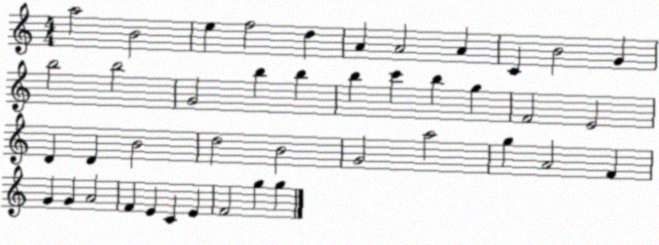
X:1
T:
M:4/4
L:1/8
K:C
a4 B4 | e2 f4 d2 | A2 A4 A2 | C2 B4 G2 |
b4 b4 | G4 b2 b2 | b2 c'2 b2 g2 | F4 E4 |
D2 D2 B4 | d4 B4 | G4 a4 | g2 A4 F2 |
G2 G2 A4 | F2 E2 C2 E2 | F4 g2 g2 |]